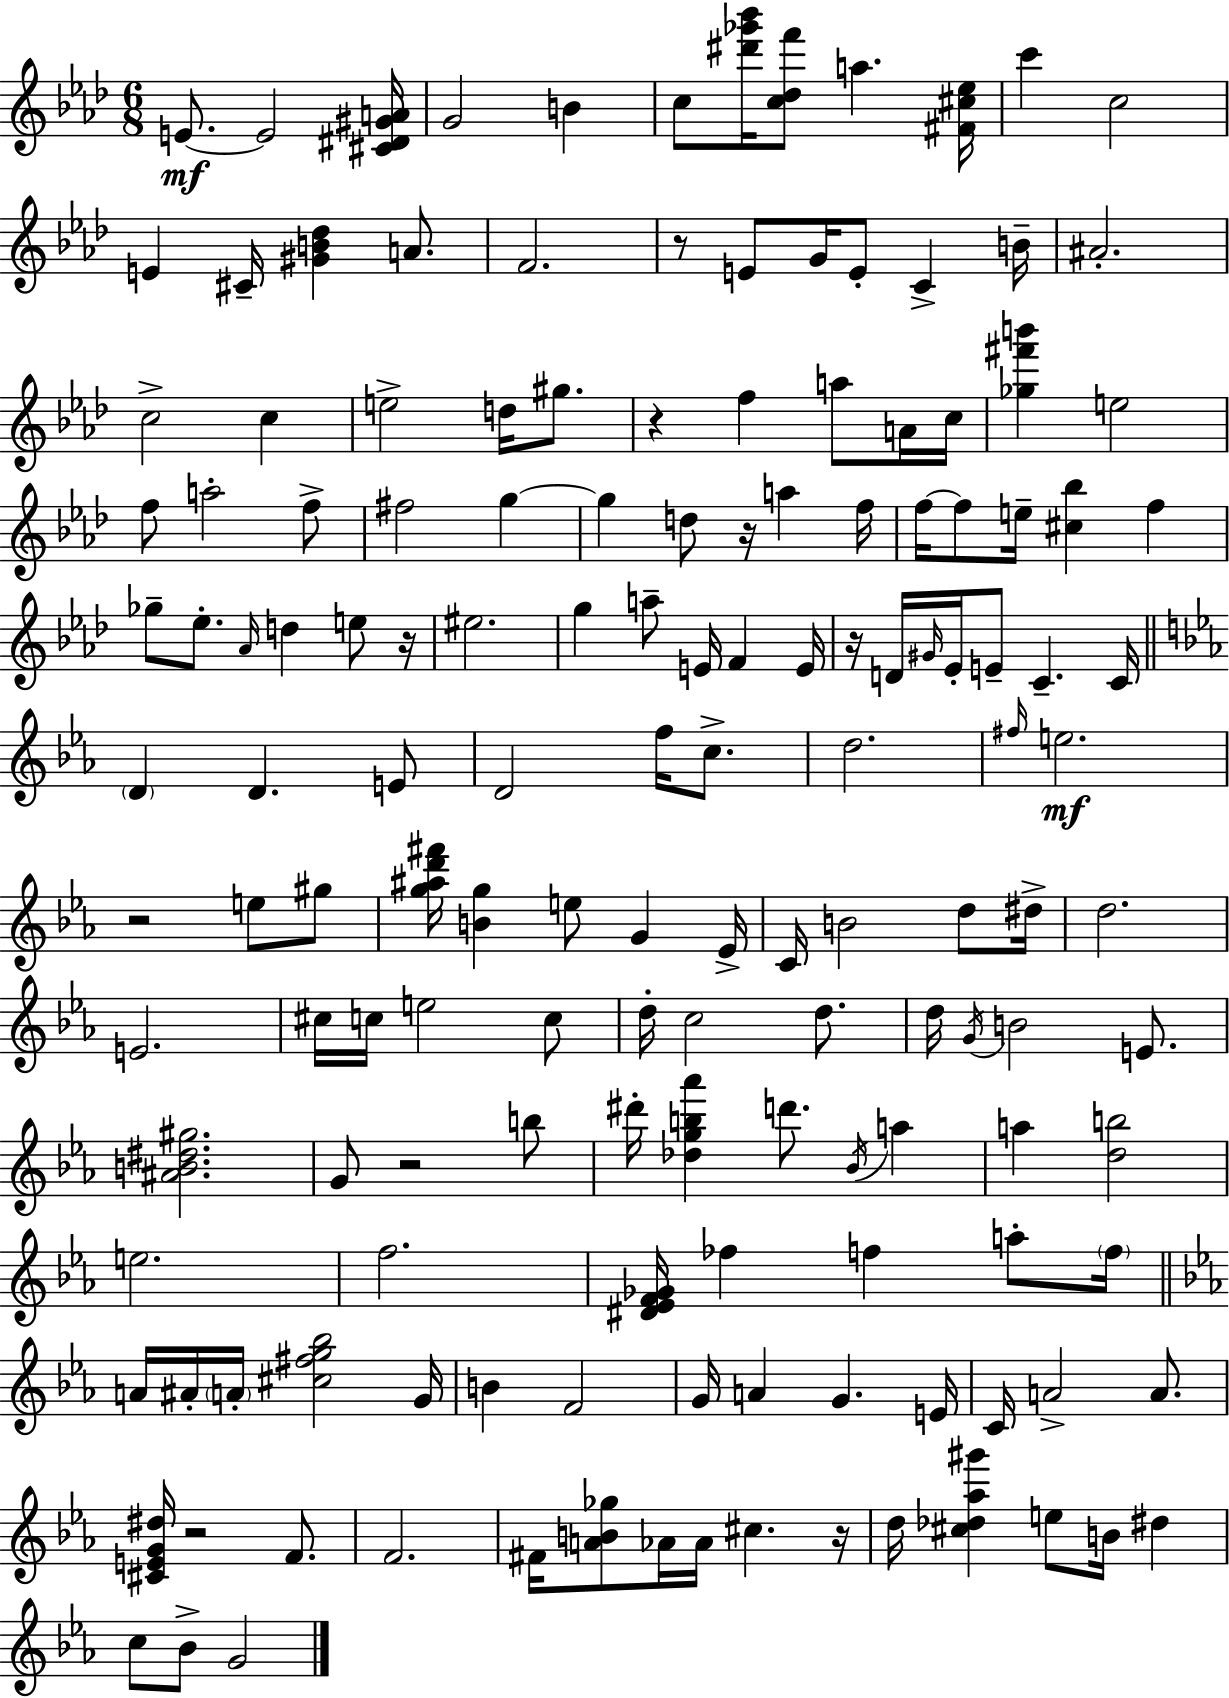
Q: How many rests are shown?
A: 9